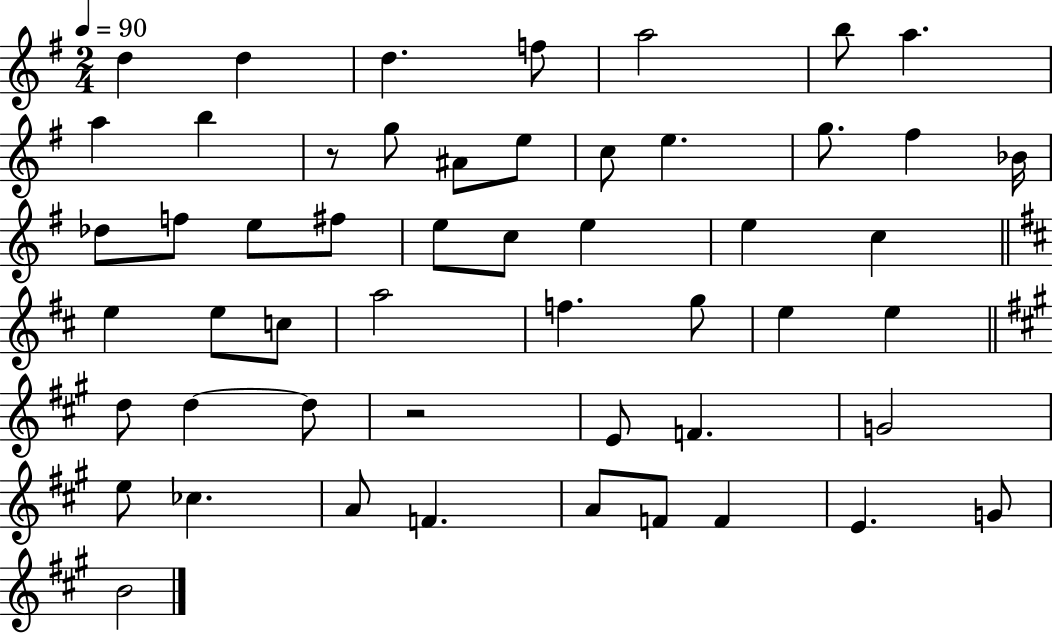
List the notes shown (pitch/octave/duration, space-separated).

D5/q D5/q D5/q. F5/e A5/h B5/e A5/q. A5/q B5/q R/e G5/e A#4/e E5/e C5/e E5/q. G5/e. F#5/q Bb4/s Db5/e F5/e E5/e F#5/e E5/e C5/e E5/q E5/q C5/q E5/q E5/e C5/e A5/h F5/q. G5/e E5/q E5/q D5/e D5/q D5/e R/h E4/e F4/q. G4/h E5/e Cb5/q. A4/e F4/q. A4/e F4/e F4/q E4/q. G4/e B4/h